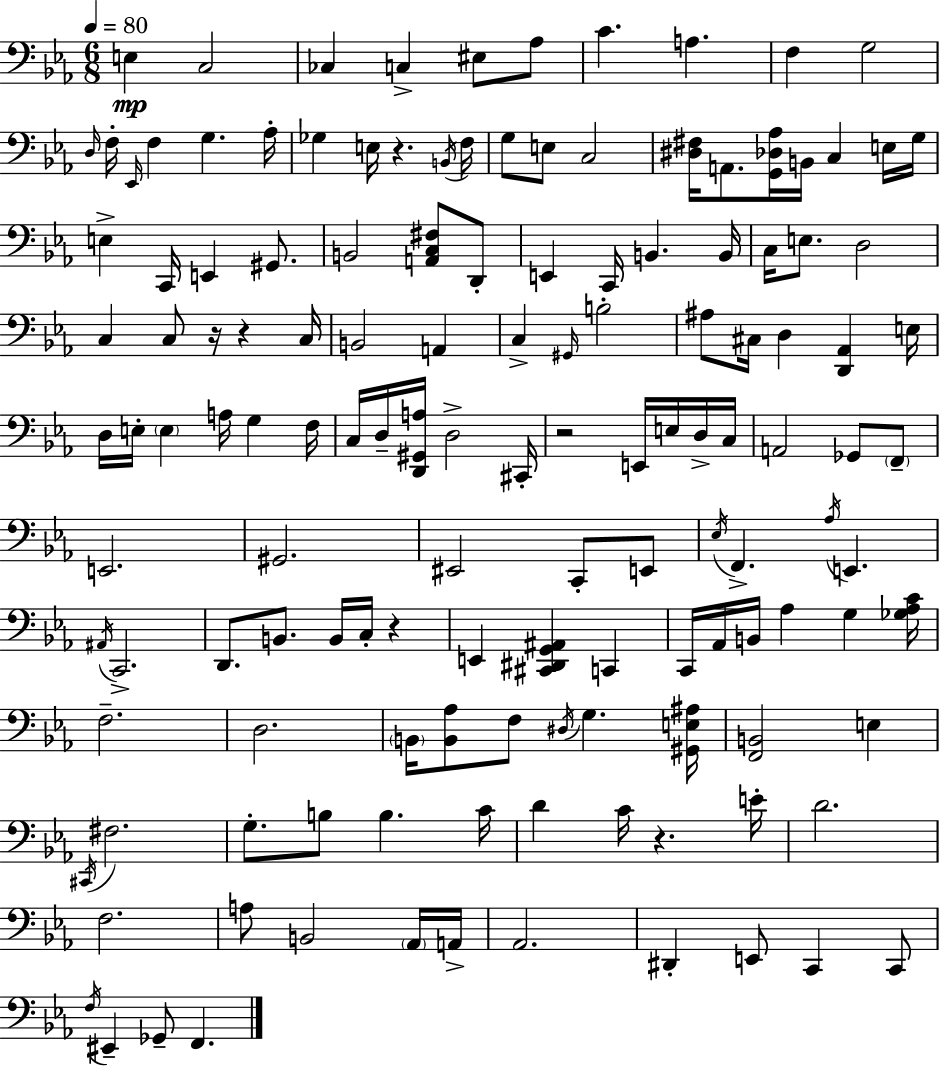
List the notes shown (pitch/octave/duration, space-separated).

E3/q C3/h Cb3/q C3/q E#3/e Ab3/e C4/q. A3/q. F3/q G3/h {D3/s} F3/s {Eb2/s} F3/q G3/q. Ab3/s Gb3/q E3/s R/q. {B2/s} F3/s G3/e E3/e C3/h [D#3,F#3]/s A2/e. [G2,Db3,Ab3]/s B2/s C3/q E3/s G3/s E3/q C2/s E2/q G#2/e. B2/h [A2,C3,F#3]/e D2/e E2/q C2/s B2/q. B2/s C3/s E3/e. D3/h C3/q C3/e R/s R/q C3/s B2/h A2/q C3/q {G#2/s} B3/h A#3/e C#3/s D3/q [D2,Ab2]/q E3/s D3/s E3/s E3/q A3/s G3/q F3/s C3/s D3/s [D2,G#2,A3]/s D3/h C#2/s R/h E2/s E3/s D3/s C3/s A2/h Gb2/e F2/e E2/h. G#2/h. E#2/h C2/e E2/e {Eb3/s} F2/q. {Ab3/s} E2/q. {A#2/s} C2/h. D2/e. B2/e. B2/s C3/s R/q E2/q [C#2,D#2,G2,A#2]/q C2/q C2/s Ab2/s B2/s Ab3/q G3/q [Gb3,Ab3,C4]/s F3/h. D3/h. B2/s [B2,Ab3]/e F3/e {D#3/s} G3/q. [G#2,E3,A#3]/s [F2,B2]/h E3/q {C#2/s} F#3/h. G3/e. B3/e B3/q. C4/s D4/q C4/s R/q. E4/s D4/h. F3/h. A3/e B2/h Ab2/s A2/s Ab2/h. D#2/q E2/e C2/q C2/e {F3/s} E#2/q Gb2/e F2/q.